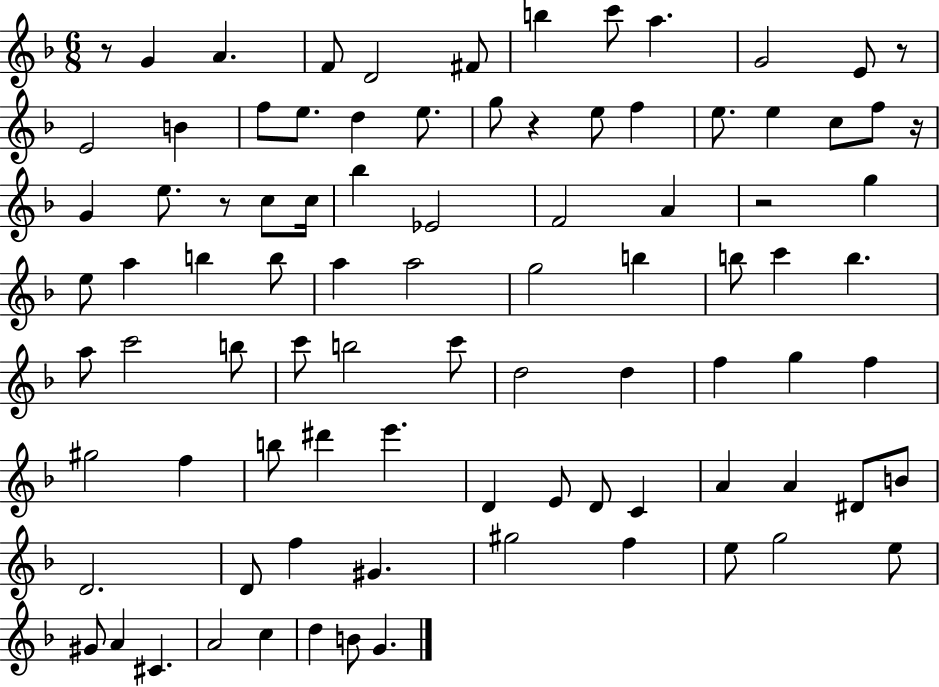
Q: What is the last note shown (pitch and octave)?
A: G4